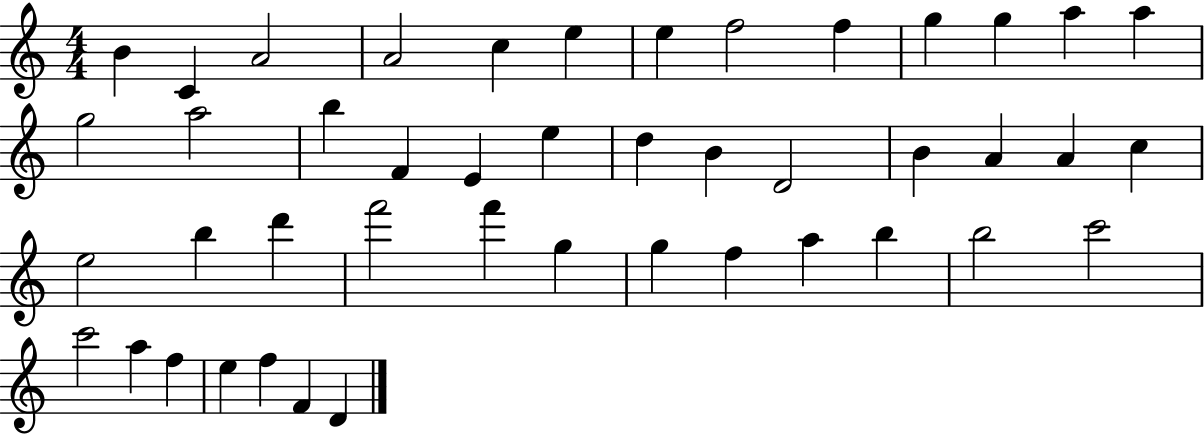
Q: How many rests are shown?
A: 0